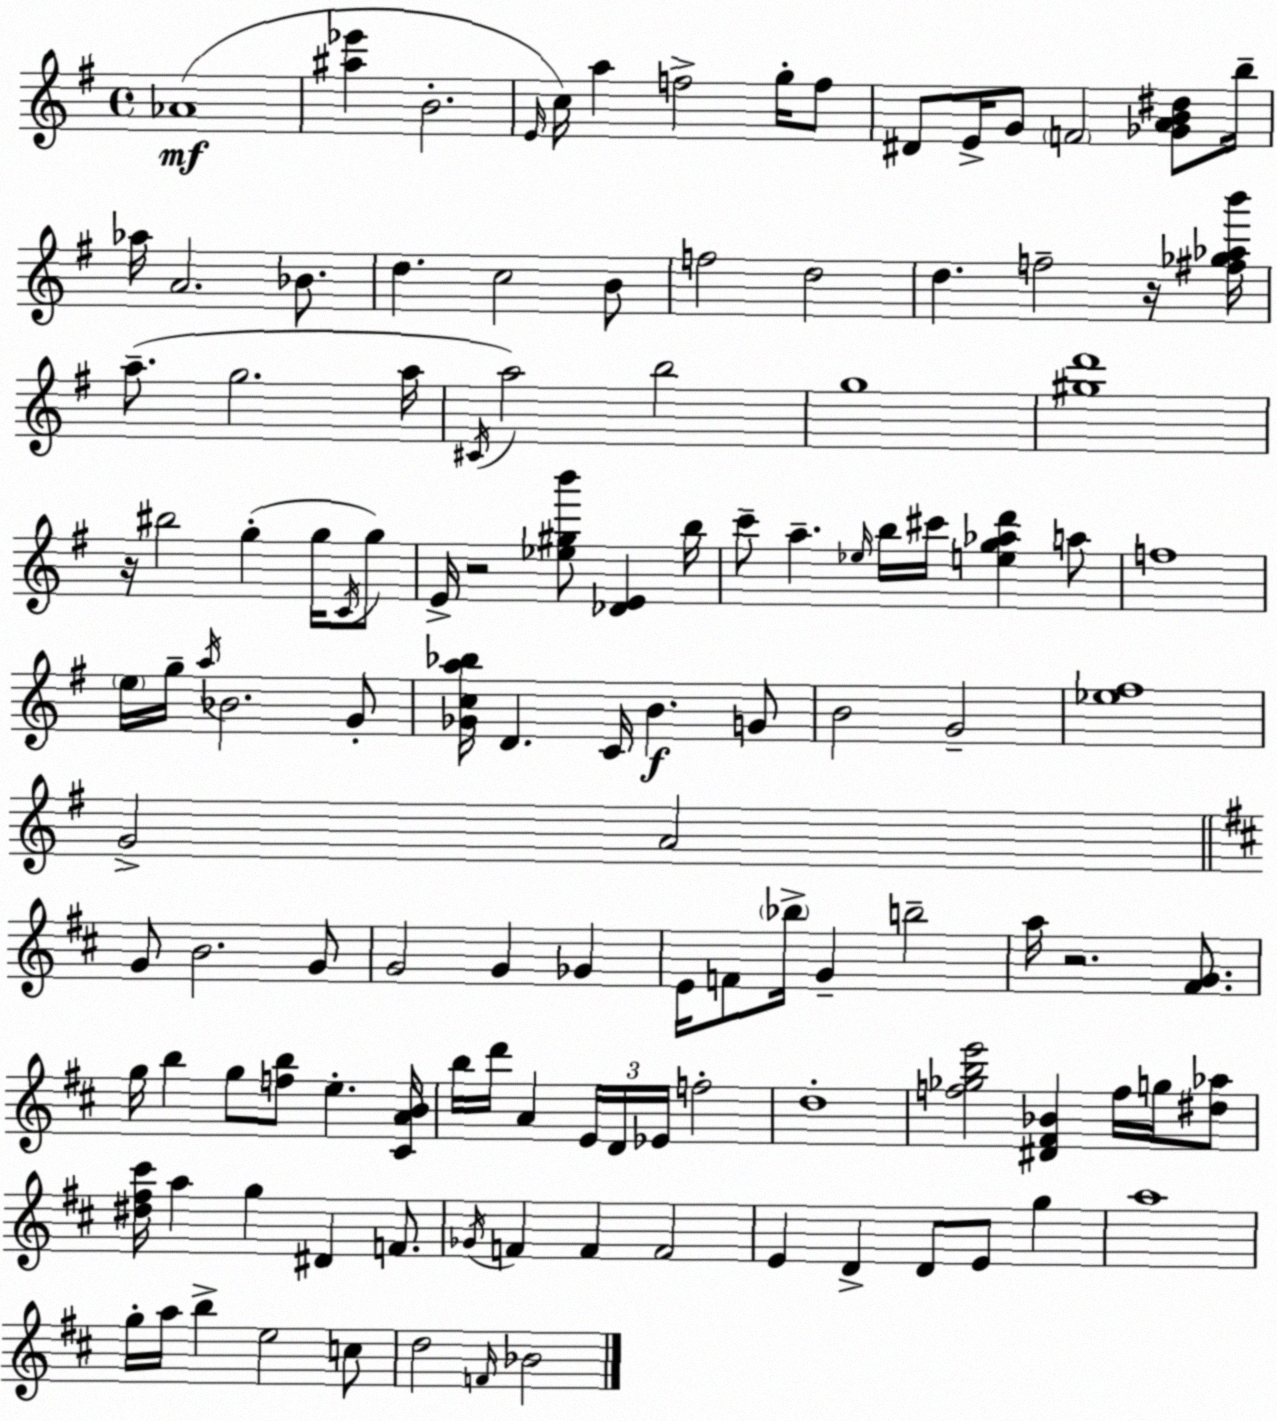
X:1
T:
M:C
L:1/8
K:G
(!mf!_A8 | [^a_e']2 .B6 | {E/2} c/2) a2 !accent!=f4 .g/2 =f | ^D !accent!E/2 G =F4 [_GAB^d] !tenuto!b/2 |
_a/2 =A6 _B3/2 | d3 c4 B | =f4 d4 | d3 !tenuto!=f4 z/2 [^f_g_ab']/2 |
(!tenuto!a3/2 g6 a/2 | {/^C/2} a4) b4 | g8 | [^gd']8 |
z/2 ^b4 (.g2 g/2 {/C/2} g) | !accent!E/2 z4 [_e^gb'] [_D=E]2 b/2 | !tenuto!c' !tenuto!a3 {_e/2} b/2 ^c'/2 [=eg_ad']2 =a | =f8 |
e/2 !tenuto!g/2 {/a/2} _B6 .G | [_Gca_b]/2 D3 C/2 !f!=B3 =G | B4 !tenuto!G4 | [_ef]8 |
!accent!G4 A4 ||
K:D
G B6 G | G4 G2 _G2 | E/2 =F !accent!_b/2 !tenuto!G2 !tenuto!=b4 | a/2 z6 [FG]3/2 |
g/2 b2 g [=fb] .e3 [CAB]/2 | b/2 d'/2 A2 (3E/2 D/2 _E/2 .=f4 | .d8 | [=f_gbe']4 [^D^F_B]2 =f/2 =g/2 [^d_a] |
[^dfc']/2 a2 g2 ^D2 =F3/2 | {/_G/2} =F2 =F2 =F4 | E2 !accent!D2 D E g2 | a8 |
.g/2 a/2 !accent!b2 e4 =c | d4 {=F/2} _B4 |]